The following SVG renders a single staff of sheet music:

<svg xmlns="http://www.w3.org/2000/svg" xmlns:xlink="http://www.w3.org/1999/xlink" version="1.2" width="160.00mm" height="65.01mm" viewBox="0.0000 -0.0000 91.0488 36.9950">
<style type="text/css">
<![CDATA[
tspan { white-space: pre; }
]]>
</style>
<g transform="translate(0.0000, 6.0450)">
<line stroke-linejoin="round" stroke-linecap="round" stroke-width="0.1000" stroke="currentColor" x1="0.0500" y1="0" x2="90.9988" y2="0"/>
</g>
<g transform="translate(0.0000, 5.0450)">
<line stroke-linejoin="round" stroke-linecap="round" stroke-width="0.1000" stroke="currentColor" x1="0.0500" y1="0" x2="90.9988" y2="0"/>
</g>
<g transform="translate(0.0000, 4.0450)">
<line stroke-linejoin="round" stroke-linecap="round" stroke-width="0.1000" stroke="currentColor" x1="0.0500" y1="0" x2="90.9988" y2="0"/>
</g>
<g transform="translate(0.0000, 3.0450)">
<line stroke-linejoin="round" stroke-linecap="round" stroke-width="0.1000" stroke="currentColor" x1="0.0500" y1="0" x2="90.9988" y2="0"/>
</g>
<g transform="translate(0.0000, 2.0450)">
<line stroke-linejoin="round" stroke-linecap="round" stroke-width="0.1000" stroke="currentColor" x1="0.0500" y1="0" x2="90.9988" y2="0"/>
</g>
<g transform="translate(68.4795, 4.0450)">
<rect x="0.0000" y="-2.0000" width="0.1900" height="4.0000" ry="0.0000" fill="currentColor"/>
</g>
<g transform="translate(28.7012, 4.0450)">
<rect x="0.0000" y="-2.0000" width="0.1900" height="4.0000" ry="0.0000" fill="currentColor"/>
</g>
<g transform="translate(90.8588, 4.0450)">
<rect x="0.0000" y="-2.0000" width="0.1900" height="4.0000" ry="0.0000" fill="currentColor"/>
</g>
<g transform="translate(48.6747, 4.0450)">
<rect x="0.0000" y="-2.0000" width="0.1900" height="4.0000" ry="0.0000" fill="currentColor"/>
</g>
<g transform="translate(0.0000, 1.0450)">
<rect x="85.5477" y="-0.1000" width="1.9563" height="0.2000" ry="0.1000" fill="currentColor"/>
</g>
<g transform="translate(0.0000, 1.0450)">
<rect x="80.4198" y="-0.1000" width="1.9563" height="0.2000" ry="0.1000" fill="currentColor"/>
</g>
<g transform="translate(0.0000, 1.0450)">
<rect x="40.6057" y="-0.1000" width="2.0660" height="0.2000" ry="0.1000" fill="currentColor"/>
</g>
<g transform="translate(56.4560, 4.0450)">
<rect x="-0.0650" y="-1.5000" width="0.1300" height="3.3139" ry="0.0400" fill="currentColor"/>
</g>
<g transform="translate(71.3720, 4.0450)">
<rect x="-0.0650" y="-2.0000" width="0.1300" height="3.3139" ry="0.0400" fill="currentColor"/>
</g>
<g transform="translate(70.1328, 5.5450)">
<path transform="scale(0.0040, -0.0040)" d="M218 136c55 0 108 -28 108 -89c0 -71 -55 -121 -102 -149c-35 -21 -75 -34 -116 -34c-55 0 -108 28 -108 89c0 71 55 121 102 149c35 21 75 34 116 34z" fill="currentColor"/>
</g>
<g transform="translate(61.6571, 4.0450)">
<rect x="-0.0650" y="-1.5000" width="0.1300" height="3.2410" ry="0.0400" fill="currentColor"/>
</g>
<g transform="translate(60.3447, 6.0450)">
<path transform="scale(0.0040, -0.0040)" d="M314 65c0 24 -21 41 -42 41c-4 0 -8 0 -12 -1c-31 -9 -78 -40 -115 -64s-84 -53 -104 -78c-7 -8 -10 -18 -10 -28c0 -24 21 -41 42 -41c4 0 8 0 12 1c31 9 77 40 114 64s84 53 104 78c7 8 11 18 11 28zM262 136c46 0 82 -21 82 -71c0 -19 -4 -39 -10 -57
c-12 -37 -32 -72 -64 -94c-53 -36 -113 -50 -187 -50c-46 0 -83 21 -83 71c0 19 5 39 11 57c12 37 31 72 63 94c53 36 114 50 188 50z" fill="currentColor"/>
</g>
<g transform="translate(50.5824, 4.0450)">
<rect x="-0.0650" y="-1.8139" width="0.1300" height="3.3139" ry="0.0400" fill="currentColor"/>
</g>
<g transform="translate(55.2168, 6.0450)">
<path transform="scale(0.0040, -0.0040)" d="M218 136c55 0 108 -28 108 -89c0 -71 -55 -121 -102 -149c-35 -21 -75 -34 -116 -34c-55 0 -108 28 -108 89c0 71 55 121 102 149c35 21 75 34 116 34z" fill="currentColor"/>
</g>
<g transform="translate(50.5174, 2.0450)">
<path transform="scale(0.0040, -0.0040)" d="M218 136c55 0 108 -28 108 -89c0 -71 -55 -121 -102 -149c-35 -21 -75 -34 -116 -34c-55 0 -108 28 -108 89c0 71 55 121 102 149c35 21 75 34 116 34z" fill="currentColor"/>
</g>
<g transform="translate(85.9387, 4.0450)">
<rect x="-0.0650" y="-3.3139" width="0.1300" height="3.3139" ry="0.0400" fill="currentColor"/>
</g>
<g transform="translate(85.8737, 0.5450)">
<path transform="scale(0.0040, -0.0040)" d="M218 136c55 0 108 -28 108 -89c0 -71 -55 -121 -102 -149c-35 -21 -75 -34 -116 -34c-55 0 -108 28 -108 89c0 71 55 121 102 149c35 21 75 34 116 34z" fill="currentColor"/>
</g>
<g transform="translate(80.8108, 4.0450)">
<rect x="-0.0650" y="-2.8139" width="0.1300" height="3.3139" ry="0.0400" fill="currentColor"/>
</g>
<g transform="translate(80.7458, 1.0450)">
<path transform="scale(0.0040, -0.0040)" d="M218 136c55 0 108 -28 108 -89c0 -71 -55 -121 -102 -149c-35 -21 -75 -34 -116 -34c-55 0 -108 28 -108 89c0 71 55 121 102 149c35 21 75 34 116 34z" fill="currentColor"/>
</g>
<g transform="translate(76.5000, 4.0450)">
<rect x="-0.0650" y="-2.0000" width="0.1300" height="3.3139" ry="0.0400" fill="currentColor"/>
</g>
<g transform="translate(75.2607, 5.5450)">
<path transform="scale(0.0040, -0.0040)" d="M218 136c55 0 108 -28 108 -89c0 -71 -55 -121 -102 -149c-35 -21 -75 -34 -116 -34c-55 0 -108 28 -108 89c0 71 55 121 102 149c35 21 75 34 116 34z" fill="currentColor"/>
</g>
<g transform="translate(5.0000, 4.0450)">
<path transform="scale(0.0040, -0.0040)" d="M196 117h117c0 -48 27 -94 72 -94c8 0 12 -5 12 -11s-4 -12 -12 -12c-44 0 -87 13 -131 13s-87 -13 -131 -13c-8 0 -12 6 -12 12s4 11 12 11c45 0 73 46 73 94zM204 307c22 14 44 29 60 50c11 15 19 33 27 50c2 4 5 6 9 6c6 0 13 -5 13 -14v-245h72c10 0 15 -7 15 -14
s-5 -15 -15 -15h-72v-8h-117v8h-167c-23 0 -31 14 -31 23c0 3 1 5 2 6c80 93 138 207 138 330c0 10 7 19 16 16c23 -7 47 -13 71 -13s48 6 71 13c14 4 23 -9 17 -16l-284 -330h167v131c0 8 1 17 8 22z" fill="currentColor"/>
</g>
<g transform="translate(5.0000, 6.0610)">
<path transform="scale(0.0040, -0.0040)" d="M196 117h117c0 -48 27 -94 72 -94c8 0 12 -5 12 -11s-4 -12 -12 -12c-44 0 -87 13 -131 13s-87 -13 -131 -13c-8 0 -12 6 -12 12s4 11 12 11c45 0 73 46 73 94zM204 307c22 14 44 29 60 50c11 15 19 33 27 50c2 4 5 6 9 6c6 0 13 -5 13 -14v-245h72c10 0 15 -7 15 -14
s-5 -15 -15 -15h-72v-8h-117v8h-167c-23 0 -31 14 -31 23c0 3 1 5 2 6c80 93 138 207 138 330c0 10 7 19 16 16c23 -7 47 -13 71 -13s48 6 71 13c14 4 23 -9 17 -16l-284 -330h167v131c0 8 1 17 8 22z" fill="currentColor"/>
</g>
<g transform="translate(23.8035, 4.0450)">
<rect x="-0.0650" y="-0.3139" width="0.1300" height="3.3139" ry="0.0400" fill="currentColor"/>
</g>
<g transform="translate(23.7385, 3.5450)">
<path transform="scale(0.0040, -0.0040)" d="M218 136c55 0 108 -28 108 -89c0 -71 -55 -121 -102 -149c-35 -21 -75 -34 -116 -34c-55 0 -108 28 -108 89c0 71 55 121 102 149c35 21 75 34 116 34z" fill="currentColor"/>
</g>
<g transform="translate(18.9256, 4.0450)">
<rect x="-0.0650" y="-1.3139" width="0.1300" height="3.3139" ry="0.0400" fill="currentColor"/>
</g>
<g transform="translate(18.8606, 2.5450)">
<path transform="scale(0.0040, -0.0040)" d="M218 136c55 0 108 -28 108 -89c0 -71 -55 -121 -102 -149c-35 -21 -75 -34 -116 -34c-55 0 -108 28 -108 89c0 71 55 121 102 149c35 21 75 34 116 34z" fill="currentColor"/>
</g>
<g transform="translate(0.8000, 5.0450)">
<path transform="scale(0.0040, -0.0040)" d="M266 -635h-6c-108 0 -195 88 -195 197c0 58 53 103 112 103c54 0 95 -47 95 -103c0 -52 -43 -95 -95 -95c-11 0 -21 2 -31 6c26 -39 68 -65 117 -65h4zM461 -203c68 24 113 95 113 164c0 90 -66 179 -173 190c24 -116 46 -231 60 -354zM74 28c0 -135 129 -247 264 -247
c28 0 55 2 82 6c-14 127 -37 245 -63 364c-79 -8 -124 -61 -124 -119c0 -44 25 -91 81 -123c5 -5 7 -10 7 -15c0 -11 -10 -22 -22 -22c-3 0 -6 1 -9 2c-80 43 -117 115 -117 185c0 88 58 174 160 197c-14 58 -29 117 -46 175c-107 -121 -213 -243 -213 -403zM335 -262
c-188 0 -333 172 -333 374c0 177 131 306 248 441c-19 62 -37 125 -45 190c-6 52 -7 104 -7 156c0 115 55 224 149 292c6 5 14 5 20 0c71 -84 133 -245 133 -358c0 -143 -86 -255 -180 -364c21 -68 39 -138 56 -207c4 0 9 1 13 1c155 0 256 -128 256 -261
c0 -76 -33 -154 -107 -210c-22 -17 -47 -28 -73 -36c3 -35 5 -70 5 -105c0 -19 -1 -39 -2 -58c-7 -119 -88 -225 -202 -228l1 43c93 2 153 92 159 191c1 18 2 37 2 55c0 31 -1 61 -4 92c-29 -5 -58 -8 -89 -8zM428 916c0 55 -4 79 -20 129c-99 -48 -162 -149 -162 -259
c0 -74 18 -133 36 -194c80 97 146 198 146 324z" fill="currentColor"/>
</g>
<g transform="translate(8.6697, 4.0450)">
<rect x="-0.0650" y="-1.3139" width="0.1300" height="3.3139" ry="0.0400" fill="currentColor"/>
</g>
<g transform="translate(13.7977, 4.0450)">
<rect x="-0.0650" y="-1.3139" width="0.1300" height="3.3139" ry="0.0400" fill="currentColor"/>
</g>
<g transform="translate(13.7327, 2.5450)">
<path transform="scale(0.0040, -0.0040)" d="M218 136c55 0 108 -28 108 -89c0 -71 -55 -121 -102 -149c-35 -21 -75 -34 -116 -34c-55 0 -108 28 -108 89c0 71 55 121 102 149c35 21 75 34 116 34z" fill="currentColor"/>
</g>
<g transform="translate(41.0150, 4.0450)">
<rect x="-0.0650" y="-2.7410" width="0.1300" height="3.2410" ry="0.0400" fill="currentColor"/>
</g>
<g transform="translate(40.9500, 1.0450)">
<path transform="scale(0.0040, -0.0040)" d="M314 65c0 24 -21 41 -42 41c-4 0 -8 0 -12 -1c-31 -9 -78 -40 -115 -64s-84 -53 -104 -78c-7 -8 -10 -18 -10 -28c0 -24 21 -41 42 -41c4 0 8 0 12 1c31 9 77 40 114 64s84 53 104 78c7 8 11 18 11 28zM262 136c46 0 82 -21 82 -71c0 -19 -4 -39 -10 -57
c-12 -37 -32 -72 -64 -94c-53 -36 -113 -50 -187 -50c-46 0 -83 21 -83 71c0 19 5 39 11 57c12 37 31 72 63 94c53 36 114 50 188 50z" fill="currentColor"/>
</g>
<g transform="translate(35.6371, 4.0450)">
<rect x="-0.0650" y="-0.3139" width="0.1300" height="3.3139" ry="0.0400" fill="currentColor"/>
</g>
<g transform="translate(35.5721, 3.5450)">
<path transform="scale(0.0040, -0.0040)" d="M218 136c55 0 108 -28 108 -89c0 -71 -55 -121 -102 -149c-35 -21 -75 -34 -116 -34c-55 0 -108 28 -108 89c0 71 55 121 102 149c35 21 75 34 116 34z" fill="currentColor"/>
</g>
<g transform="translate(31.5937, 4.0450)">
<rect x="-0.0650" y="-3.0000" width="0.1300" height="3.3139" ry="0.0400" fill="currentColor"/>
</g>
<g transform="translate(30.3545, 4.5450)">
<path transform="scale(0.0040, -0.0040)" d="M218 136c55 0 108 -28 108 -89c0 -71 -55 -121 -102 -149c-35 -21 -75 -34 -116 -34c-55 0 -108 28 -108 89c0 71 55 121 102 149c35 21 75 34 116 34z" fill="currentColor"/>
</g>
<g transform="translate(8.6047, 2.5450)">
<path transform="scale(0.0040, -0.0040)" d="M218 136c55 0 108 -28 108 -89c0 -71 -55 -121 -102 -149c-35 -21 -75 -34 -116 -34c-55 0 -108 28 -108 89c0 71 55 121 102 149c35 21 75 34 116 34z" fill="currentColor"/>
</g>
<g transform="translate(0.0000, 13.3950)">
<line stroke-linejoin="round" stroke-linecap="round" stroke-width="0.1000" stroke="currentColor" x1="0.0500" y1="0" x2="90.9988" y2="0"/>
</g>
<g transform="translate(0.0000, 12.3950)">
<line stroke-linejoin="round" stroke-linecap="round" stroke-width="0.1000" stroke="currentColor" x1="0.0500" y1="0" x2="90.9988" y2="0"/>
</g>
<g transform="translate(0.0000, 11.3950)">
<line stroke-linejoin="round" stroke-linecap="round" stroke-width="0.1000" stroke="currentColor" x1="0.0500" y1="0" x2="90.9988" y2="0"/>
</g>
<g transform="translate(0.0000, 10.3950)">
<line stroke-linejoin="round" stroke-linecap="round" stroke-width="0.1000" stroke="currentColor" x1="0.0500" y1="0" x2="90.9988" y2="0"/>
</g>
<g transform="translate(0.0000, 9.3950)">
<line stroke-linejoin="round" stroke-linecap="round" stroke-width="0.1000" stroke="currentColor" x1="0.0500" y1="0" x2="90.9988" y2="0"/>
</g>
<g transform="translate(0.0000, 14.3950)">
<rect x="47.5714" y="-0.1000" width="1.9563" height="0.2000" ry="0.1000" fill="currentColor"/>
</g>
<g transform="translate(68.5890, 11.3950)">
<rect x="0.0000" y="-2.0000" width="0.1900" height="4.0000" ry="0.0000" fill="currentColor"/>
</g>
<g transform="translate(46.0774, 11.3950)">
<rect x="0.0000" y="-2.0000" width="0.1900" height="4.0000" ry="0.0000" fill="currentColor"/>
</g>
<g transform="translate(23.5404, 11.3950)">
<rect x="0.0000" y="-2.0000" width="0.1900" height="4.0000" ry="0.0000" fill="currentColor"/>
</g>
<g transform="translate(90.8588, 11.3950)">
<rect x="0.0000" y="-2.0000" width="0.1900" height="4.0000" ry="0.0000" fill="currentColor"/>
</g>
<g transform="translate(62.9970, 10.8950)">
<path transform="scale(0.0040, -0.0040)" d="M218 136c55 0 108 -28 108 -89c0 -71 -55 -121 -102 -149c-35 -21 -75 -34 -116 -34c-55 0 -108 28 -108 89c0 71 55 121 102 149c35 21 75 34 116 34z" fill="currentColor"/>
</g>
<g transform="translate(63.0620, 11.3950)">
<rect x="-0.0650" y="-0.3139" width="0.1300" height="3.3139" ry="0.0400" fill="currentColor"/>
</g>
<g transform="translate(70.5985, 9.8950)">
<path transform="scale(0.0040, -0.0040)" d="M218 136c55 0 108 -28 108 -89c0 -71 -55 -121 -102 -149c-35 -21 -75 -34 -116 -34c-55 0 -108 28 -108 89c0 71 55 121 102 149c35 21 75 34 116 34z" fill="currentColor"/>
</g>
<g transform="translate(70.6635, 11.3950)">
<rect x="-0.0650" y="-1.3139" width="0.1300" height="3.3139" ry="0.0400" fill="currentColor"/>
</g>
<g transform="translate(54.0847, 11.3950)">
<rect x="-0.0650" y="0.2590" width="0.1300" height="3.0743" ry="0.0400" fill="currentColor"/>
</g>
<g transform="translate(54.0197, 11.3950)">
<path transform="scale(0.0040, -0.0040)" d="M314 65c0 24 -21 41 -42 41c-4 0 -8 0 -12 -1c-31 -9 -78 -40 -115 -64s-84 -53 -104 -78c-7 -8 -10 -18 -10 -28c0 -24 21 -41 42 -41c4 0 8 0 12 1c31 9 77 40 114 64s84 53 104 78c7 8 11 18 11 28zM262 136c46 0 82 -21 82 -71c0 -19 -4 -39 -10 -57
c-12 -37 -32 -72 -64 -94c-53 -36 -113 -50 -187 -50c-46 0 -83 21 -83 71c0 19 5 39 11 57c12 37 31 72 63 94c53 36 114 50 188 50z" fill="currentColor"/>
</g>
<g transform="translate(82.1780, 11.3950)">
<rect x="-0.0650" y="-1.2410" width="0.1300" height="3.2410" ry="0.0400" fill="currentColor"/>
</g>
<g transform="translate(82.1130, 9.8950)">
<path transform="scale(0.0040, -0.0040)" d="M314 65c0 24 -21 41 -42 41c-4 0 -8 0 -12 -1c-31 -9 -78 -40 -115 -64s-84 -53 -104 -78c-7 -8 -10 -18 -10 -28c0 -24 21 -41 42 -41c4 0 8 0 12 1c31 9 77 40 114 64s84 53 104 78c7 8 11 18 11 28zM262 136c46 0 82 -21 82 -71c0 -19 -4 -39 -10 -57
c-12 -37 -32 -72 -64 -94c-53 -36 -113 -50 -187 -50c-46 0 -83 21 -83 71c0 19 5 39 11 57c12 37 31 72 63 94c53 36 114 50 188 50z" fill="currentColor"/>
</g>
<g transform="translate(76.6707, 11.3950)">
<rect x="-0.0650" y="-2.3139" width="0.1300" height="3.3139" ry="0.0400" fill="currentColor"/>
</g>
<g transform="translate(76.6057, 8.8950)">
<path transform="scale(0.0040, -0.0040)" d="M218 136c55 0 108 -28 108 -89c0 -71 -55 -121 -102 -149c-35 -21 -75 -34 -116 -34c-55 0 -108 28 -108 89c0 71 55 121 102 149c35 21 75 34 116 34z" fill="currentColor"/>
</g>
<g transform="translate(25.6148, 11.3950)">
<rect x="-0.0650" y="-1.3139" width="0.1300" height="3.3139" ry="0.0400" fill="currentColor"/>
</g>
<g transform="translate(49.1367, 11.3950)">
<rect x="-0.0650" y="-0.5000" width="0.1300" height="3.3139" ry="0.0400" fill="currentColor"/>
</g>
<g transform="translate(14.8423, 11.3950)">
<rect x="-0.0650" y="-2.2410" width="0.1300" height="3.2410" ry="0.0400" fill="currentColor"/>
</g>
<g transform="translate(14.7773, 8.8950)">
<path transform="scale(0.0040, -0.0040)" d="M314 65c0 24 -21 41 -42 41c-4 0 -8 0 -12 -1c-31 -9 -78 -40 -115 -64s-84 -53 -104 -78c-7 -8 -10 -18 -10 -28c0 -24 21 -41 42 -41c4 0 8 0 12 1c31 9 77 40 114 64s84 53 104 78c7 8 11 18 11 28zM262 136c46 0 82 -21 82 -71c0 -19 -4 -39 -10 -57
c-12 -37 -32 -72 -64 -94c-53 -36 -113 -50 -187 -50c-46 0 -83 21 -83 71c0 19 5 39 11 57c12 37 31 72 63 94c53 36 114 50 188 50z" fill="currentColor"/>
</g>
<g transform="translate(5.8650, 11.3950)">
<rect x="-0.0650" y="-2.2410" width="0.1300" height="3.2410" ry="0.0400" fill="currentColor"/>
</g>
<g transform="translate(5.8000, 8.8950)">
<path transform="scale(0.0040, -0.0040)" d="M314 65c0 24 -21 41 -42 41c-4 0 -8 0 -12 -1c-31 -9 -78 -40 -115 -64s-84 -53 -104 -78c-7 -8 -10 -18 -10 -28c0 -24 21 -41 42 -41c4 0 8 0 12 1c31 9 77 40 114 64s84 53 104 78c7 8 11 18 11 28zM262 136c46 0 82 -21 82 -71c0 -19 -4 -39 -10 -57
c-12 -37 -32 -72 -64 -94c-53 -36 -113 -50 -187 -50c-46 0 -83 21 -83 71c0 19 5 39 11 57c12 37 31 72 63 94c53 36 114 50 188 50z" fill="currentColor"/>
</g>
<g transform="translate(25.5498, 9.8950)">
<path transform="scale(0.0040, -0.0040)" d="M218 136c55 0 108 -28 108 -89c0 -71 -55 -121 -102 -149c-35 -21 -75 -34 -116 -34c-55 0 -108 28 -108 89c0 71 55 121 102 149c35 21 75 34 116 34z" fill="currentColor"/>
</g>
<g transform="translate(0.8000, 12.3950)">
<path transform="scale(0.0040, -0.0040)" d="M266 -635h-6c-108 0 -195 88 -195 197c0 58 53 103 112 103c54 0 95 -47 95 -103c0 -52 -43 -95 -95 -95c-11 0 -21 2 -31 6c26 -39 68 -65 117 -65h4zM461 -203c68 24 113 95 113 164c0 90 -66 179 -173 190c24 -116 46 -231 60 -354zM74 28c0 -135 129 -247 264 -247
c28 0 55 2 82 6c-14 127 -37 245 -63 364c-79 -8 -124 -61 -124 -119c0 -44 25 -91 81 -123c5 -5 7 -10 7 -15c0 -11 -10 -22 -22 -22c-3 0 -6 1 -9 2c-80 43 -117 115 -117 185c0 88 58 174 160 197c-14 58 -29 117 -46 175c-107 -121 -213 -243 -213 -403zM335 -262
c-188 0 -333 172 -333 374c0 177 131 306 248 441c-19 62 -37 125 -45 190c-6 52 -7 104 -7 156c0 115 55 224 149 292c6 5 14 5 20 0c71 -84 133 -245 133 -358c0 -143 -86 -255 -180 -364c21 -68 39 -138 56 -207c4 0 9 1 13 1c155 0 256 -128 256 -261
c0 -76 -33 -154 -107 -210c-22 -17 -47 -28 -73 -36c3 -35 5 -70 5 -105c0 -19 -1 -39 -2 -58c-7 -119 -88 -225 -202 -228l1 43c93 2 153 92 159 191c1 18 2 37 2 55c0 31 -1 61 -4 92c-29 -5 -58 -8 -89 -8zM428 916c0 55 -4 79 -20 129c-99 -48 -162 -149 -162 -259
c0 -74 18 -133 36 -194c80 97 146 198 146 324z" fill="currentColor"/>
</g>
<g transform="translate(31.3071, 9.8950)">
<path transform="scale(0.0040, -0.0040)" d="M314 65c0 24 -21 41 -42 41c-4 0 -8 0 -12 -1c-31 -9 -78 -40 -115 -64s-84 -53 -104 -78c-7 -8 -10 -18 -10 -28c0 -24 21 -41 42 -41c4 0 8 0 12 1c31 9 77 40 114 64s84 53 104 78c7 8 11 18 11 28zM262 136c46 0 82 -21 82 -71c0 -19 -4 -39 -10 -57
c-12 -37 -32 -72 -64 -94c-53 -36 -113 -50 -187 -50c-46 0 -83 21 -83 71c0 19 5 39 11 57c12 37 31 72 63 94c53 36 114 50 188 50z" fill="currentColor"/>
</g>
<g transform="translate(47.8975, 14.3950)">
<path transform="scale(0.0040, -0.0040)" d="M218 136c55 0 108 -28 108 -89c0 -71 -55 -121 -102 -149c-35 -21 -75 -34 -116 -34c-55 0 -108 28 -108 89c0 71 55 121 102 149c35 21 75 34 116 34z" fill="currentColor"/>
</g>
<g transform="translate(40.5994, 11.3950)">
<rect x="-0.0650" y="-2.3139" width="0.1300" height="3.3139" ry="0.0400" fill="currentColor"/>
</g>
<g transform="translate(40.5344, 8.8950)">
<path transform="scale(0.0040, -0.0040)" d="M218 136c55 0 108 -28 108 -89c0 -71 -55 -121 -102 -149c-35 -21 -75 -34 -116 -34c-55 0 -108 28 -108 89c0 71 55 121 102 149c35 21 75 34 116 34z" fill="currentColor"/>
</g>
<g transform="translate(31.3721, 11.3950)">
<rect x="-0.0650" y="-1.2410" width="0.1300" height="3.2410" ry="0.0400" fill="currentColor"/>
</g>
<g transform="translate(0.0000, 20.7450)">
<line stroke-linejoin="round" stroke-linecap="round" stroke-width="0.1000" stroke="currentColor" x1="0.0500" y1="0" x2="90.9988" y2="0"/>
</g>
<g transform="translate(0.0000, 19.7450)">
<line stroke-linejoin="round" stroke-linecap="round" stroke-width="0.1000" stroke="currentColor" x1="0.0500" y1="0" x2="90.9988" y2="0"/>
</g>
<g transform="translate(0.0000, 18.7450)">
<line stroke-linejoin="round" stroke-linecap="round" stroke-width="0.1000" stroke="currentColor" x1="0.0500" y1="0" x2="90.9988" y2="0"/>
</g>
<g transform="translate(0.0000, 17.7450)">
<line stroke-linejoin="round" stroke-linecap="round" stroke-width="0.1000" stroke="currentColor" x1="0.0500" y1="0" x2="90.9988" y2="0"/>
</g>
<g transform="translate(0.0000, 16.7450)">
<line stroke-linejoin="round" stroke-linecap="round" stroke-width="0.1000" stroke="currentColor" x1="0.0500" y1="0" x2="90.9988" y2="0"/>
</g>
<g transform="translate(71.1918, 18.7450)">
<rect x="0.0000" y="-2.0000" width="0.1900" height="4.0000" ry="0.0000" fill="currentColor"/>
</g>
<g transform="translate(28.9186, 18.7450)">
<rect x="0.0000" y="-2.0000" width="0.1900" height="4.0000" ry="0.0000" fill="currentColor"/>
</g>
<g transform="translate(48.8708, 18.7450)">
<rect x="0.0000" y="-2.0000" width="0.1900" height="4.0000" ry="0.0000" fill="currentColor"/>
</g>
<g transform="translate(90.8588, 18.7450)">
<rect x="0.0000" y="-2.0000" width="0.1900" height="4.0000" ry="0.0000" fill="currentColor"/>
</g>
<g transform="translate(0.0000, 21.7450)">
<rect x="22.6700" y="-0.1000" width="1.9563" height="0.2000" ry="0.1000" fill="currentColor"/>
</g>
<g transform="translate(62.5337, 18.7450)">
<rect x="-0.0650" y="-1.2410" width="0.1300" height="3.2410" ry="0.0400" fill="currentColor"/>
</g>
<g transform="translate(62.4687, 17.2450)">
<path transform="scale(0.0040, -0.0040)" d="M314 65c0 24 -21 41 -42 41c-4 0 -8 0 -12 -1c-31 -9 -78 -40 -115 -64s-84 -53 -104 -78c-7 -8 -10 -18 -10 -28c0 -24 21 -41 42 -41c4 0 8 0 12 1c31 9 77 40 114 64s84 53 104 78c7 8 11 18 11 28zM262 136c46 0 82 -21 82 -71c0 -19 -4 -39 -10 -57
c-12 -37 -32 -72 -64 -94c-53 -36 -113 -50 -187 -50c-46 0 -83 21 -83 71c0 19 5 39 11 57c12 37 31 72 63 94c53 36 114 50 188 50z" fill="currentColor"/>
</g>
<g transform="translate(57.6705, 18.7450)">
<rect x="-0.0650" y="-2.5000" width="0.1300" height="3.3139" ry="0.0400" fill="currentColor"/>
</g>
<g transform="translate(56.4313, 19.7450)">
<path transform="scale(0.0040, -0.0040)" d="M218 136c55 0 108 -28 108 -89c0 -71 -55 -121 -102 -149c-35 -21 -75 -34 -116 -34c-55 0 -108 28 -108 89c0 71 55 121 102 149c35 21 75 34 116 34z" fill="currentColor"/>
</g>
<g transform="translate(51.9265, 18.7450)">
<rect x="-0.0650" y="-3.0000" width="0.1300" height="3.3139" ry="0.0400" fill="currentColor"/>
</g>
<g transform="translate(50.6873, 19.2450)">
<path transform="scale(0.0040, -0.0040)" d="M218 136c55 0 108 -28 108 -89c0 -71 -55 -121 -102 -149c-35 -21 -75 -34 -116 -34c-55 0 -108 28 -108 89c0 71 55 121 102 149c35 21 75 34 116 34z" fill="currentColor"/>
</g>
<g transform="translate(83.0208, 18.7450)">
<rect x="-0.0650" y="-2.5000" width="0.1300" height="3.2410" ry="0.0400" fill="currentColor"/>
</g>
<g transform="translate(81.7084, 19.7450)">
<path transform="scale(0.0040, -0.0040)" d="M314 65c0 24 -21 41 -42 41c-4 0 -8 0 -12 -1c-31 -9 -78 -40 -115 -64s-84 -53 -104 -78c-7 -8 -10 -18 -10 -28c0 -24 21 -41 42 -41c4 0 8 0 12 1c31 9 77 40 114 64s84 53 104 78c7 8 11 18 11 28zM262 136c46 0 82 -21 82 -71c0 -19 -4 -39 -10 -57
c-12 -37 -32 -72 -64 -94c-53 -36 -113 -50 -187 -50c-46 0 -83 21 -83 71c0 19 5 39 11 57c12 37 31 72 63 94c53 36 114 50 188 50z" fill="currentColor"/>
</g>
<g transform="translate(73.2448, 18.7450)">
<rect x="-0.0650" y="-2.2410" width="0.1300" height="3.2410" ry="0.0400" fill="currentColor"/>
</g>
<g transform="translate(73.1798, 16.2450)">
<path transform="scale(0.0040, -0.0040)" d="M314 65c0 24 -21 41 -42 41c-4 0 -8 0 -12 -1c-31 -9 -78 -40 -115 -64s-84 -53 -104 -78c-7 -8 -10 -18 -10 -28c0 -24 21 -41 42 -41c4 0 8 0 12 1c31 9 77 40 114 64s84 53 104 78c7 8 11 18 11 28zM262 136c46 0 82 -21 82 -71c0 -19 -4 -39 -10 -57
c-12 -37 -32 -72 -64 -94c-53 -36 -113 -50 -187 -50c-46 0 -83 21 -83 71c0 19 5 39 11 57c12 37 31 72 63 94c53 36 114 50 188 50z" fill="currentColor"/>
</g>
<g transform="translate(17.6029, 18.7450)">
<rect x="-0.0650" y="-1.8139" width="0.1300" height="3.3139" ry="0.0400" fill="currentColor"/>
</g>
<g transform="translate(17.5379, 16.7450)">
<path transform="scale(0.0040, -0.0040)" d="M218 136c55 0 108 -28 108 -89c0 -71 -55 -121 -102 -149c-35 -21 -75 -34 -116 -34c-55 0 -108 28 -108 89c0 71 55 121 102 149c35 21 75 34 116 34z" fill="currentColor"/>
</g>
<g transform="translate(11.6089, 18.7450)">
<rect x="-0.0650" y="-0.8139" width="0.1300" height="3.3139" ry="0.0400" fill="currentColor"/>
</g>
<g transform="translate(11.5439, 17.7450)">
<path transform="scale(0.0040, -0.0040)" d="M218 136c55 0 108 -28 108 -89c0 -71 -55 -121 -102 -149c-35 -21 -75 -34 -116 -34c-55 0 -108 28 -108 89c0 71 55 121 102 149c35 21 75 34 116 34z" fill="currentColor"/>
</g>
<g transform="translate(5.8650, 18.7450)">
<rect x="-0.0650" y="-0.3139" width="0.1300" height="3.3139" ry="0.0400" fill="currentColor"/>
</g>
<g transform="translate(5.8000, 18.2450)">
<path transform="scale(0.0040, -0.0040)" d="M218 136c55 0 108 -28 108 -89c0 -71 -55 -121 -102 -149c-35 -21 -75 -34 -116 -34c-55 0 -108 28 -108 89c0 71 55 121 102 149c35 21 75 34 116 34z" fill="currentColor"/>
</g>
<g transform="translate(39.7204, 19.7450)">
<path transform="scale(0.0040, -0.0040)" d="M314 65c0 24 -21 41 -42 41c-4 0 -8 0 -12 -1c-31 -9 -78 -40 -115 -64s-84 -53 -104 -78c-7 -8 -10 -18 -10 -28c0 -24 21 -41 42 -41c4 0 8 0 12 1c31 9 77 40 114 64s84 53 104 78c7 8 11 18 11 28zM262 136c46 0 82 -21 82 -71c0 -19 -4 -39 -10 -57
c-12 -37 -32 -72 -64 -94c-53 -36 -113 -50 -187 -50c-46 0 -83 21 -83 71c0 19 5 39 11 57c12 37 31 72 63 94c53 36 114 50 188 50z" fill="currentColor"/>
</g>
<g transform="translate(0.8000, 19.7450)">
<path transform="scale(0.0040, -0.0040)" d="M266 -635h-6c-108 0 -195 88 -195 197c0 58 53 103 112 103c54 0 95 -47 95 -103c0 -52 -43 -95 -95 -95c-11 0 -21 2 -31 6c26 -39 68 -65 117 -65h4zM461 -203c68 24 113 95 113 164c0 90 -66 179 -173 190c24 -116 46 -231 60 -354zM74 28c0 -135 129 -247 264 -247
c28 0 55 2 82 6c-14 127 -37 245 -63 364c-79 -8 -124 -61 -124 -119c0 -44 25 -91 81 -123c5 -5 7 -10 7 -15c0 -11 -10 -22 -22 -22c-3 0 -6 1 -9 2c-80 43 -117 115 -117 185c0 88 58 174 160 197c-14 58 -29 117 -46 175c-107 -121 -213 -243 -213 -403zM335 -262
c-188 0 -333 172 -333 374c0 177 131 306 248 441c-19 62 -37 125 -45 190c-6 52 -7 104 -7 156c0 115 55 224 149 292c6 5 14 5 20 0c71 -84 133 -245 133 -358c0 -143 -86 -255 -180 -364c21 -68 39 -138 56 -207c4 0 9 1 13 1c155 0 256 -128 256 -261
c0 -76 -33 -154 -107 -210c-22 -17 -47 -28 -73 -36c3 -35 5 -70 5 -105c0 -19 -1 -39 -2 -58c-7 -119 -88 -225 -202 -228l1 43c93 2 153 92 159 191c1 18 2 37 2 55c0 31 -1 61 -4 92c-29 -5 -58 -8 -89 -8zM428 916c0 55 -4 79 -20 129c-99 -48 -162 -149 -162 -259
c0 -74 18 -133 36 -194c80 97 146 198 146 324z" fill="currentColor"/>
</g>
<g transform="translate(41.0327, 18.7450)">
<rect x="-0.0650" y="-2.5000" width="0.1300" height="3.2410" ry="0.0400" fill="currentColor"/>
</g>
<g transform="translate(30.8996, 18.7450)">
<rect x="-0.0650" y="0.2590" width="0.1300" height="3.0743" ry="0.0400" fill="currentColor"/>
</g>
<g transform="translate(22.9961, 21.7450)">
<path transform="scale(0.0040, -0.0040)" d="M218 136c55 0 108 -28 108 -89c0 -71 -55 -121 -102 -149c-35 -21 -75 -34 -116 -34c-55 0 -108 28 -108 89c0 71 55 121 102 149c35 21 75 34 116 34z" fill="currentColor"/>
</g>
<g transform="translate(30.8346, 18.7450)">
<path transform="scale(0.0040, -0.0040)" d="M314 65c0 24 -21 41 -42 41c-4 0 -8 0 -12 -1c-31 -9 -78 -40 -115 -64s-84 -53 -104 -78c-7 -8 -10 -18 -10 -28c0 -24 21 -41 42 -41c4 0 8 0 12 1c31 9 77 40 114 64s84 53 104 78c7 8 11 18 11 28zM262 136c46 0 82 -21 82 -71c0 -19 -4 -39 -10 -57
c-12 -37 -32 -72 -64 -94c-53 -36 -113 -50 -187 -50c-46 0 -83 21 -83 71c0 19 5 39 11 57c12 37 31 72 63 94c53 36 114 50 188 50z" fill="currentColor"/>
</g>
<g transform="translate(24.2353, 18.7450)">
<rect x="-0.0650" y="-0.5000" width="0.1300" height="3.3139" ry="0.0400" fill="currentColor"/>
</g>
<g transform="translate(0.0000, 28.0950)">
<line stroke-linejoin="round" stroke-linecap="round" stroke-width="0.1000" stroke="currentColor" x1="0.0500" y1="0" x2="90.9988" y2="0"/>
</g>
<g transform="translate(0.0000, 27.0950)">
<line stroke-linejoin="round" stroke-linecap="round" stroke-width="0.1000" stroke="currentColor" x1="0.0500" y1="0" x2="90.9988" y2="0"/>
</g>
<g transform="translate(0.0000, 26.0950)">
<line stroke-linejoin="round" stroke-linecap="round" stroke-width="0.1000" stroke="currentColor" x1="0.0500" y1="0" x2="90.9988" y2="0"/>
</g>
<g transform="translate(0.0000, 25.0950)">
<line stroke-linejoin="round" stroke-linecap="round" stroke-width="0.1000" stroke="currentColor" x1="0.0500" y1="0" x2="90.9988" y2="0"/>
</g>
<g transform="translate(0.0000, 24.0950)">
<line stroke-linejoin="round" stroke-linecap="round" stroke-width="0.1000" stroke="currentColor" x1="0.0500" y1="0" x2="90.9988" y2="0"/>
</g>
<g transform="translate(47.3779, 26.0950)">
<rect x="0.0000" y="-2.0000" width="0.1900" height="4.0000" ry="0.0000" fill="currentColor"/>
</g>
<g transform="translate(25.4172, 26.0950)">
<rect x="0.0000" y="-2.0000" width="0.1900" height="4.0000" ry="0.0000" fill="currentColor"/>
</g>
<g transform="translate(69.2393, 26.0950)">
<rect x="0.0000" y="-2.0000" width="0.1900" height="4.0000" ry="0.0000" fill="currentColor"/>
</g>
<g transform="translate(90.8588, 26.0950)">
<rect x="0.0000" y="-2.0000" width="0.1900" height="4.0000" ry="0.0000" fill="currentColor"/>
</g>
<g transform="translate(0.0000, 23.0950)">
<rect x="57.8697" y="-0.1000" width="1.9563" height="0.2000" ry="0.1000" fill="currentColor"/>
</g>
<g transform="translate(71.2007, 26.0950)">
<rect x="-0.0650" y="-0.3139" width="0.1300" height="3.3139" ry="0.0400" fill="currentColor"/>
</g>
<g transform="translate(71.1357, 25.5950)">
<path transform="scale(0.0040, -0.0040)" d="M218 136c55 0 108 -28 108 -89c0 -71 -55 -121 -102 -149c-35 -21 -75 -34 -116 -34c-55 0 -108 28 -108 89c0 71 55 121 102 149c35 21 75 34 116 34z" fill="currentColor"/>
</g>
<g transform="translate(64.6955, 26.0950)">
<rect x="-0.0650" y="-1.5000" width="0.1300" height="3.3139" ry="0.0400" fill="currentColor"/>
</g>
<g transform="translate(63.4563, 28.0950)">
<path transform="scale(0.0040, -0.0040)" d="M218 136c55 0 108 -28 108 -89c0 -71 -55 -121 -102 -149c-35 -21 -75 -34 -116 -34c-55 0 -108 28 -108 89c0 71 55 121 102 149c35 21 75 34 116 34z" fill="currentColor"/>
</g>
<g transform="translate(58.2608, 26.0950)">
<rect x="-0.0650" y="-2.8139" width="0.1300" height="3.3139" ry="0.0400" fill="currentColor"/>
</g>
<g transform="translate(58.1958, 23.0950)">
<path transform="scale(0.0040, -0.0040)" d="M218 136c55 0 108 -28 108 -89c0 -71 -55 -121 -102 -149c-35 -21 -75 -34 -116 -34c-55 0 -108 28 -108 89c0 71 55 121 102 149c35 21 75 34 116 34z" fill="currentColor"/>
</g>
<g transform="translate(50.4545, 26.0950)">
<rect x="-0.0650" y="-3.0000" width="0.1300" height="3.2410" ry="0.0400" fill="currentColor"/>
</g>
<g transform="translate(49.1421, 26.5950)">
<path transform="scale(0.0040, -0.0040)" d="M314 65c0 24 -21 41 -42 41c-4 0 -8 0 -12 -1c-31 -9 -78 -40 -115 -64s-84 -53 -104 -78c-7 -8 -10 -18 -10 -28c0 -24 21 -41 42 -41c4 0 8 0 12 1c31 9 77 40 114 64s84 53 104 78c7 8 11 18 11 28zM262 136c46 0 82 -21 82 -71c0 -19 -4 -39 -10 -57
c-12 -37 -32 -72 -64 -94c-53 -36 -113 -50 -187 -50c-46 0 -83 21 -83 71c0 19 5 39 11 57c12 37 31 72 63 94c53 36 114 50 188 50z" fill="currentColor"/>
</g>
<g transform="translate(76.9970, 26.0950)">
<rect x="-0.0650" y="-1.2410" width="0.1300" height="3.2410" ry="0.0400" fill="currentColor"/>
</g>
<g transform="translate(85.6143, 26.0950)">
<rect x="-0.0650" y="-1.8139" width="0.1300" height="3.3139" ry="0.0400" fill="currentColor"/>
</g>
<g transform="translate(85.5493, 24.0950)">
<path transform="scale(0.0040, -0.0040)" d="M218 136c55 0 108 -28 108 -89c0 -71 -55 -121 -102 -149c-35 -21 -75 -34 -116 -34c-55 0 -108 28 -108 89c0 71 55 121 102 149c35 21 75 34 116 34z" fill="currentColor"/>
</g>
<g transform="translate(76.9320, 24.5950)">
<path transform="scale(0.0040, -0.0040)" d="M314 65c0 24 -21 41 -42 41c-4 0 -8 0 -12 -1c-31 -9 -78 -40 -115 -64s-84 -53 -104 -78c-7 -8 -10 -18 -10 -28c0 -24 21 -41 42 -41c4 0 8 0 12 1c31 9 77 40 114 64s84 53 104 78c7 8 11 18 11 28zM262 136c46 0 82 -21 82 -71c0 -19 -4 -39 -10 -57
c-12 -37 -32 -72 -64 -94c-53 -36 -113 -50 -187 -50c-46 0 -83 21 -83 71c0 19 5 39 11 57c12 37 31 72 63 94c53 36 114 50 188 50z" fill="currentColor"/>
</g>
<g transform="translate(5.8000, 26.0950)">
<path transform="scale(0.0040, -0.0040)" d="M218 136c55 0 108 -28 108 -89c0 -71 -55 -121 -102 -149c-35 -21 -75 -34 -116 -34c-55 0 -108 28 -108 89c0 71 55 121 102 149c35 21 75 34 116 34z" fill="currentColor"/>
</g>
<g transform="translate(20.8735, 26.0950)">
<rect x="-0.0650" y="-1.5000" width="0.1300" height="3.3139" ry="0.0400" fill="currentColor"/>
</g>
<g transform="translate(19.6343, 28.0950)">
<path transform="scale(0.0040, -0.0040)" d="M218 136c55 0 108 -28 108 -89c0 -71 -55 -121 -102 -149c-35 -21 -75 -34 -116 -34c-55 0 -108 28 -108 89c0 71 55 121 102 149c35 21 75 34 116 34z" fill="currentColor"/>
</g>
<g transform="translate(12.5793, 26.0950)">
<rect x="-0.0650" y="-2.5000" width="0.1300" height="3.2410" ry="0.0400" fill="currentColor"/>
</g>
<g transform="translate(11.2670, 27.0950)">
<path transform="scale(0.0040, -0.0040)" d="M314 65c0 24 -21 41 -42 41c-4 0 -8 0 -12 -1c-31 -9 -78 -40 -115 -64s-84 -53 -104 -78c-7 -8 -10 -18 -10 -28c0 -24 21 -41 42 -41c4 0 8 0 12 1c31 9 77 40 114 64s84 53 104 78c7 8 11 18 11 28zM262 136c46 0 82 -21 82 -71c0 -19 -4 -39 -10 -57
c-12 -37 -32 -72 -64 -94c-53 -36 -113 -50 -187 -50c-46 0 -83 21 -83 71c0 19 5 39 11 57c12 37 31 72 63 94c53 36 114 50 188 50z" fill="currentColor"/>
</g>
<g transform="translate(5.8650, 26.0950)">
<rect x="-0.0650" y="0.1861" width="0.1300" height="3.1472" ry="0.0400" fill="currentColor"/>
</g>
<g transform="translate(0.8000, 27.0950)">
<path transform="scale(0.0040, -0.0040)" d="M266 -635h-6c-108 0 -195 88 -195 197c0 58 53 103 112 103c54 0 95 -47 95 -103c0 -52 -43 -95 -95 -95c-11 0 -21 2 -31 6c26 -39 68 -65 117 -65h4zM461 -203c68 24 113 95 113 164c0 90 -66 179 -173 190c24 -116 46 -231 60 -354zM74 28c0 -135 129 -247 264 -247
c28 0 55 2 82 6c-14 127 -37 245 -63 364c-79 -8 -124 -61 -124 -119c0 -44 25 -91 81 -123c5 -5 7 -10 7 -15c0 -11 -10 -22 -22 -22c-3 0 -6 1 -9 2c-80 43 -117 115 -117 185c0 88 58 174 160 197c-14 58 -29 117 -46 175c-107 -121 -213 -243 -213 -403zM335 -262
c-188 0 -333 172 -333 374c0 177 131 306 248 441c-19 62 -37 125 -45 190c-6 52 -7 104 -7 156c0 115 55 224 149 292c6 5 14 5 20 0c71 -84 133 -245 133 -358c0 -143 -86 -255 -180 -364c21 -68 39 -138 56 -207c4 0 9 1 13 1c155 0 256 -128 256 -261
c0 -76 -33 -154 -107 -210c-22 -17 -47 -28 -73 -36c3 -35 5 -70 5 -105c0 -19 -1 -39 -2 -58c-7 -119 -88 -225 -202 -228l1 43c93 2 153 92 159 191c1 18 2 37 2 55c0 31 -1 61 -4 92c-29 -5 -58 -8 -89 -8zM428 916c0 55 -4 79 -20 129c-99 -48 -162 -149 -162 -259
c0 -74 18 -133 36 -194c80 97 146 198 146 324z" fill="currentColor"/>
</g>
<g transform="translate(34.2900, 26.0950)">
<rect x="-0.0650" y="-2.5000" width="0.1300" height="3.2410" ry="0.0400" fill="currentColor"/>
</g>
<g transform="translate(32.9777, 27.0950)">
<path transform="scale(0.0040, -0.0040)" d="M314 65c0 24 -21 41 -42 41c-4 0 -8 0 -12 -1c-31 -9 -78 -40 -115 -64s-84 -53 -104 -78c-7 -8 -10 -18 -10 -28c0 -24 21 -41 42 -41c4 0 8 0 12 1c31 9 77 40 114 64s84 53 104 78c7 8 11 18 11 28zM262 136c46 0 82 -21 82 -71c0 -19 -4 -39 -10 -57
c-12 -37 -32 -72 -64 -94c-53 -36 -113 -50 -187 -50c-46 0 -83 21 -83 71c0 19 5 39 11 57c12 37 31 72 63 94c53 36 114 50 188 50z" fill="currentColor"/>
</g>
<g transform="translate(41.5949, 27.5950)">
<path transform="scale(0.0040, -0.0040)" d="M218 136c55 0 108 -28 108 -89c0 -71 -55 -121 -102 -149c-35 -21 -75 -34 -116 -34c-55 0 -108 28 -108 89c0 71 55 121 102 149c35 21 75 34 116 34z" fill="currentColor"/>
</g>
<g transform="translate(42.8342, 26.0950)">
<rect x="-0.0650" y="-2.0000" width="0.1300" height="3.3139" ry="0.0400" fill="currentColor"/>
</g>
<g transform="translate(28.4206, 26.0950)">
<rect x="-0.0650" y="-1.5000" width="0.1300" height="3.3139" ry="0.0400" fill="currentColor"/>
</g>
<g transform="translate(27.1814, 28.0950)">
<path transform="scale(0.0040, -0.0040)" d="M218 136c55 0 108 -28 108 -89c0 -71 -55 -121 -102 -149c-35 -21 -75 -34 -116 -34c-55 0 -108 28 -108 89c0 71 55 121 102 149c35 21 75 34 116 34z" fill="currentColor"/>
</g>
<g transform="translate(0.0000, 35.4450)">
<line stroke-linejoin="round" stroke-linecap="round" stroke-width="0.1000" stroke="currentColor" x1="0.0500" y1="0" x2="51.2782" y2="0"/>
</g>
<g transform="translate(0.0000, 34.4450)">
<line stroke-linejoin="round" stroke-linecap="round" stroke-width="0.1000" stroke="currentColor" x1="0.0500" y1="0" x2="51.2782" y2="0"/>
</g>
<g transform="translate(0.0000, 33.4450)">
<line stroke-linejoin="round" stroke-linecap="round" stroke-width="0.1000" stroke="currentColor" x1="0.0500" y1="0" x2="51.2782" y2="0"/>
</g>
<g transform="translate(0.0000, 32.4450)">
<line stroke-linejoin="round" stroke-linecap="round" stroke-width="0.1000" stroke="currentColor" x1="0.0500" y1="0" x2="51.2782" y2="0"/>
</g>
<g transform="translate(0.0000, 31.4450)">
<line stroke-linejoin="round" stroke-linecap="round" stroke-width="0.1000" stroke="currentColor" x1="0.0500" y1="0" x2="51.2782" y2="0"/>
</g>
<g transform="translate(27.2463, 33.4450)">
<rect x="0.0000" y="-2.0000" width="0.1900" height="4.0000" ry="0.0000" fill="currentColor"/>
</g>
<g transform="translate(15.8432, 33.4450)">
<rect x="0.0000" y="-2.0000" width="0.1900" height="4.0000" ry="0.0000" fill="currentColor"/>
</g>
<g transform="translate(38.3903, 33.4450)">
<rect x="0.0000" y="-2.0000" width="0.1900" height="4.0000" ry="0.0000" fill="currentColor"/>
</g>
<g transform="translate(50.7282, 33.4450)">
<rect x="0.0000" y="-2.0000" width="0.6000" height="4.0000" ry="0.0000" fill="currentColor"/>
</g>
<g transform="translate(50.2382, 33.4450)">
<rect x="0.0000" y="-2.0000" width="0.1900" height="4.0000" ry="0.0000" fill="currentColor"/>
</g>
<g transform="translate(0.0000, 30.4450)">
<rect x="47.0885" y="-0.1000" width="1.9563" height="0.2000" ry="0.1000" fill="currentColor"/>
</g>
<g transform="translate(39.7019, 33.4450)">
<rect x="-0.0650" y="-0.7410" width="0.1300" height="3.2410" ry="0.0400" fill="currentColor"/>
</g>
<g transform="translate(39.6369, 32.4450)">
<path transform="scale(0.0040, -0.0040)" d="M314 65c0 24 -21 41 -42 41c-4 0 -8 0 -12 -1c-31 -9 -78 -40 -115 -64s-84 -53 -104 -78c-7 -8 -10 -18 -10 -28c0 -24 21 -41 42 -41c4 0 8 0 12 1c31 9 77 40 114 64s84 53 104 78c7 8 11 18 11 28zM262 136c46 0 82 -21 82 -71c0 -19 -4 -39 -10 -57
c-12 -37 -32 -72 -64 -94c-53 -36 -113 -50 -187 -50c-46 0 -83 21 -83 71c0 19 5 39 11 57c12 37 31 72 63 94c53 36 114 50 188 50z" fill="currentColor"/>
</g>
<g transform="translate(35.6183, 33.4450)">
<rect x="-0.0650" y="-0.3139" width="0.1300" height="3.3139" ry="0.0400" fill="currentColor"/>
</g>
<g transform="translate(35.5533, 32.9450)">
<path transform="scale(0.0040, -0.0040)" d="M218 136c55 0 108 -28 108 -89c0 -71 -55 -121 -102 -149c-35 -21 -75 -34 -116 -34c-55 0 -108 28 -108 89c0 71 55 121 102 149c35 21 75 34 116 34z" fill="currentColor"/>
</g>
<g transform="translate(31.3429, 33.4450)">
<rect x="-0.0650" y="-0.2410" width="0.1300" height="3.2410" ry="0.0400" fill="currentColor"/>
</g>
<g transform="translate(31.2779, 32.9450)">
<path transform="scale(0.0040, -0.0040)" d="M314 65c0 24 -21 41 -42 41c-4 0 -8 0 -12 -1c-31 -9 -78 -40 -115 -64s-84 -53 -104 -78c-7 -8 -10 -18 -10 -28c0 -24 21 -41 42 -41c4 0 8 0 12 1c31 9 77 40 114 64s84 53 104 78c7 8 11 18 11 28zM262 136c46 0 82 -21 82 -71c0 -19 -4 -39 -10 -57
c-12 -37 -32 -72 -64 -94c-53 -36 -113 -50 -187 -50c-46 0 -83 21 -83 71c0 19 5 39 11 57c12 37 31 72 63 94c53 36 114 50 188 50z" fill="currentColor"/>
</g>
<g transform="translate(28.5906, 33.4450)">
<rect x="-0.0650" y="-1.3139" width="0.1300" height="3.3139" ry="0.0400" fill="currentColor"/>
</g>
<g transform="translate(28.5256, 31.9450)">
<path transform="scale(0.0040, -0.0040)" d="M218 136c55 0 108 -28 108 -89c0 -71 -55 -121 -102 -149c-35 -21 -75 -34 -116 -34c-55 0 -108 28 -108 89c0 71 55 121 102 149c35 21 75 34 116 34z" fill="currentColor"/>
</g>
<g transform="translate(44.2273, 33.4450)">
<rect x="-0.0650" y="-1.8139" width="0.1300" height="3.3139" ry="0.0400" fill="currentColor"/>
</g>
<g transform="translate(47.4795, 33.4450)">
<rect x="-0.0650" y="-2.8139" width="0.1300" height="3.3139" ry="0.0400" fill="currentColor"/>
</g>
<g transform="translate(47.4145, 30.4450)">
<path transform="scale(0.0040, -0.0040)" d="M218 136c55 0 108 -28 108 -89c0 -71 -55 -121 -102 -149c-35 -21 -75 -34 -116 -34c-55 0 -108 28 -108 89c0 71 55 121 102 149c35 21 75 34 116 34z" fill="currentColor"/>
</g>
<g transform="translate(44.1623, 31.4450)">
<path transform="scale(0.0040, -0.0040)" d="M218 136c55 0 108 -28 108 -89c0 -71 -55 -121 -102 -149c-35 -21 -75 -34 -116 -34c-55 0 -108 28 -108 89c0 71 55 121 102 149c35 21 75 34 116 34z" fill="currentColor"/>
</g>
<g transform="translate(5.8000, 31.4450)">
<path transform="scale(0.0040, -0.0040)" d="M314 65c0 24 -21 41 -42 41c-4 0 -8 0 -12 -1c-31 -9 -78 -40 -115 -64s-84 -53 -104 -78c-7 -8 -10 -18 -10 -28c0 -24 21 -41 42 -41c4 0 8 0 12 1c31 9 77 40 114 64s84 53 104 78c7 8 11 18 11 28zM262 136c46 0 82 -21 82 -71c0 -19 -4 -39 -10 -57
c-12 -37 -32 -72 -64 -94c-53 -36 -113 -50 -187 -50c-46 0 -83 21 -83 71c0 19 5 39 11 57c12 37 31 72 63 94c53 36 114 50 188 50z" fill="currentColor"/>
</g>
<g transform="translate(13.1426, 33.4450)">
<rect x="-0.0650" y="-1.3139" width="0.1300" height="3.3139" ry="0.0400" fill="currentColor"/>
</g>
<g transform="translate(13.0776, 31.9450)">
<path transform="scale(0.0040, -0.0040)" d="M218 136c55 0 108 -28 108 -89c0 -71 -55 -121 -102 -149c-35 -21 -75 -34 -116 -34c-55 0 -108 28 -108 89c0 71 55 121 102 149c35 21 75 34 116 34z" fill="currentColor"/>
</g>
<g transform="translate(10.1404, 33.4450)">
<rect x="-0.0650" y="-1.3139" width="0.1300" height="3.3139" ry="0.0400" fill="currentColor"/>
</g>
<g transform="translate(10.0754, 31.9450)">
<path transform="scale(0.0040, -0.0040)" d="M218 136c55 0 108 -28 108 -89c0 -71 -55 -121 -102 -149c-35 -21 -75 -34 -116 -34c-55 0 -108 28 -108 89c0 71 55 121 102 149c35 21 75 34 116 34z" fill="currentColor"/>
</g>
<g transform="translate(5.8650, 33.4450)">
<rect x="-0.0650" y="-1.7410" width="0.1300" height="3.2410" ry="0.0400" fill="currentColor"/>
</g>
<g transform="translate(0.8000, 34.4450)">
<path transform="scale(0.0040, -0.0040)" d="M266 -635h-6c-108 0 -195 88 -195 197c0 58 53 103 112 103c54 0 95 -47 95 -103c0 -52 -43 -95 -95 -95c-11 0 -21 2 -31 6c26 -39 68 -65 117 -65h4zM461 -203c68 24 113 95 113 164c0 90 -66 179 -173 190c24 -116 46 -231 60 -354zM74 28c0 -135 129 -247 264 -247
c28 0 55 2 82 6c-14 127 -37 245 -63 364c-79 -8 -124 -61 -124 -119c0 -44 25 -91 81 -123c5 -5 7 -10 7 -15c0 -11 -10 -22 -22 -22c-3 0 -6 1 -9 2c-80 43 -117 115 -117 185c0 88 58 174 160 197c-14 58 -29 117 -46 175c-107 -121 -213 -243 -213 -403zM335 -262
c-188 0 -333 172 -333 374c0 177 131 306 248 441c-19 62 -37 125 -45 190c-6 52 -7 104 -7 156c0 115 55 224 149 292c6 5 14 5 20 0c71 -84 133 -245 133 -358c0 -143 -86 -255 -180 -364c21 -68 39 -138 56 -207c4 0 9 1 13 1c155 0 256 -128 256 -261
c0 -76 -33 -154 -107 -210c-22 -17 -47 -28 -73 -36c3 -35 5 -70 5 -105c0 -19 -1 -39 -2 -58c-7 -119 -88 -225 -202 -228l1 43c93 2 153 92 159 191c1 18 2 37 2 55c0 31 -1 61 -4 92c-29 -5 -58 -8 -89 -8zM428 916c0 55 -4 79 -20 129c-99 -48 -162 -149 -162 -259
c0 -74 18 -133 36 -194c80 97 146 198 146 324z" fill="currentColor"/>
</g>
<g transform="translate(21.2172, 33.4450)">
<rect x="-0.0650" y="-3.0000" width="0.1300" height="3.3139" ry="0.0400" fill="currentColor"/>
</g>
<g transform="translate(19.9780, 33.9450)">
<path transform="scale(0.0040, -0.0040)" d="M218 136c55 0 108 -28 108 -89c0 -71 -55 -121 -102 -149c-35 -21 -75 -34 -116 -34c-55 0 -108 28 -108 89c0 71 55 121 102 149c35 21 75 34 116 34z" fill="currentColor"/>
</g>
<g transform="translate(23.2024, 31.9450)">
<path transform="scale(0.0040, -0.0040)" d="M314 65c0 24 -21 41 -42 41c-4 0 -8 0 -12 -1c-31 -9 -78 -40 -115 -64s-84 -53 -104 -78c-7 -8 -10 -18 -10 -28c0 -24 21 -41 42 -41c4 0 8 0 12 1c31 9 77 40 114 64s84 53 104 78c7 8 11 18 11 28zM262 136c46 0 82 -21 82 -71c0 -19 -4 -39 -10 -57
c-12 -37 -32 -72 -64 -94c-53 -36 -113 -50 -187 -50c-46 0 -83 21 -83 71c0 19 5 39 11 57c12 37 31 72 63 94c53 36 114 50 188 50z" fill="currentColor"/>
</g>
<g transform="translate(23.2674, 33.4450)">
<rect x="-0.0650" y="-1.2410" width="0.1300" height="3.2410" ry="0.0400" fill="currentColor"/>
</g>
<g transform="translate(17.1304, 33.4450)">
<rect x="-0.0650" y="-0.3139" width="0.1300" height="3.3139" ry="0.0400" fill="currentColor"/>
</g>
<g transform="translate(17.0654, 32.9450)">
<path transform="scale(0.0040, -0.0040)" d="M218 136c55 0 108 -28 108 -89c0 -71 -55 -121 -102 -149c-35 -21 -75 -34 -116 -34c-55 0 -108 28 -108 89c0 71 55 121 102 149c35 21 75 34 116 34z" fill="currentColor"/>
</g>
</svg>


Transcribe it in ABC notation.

X:1
T:
M:4/4
L:1/8
K:C
e2 e2 e2 c2 | A2 c2 a4 | f2 E2 E4 | F2 F2 a2 b2 |
g4 g4 | e2 e4 g2 | C2 B4 c2 | e2 g2 e4 |
c2 d2 f2 C2 | B4 G4 | A2 G2 e4 | g4 G4 |
B2 G4 E2 | E2 G4 F2 | A4 a2 E2 | c2 e4 f2 |
f4 e2 e2 | c2 A2 e4 | e2 c4 c2 | d4 f2 a2 |]